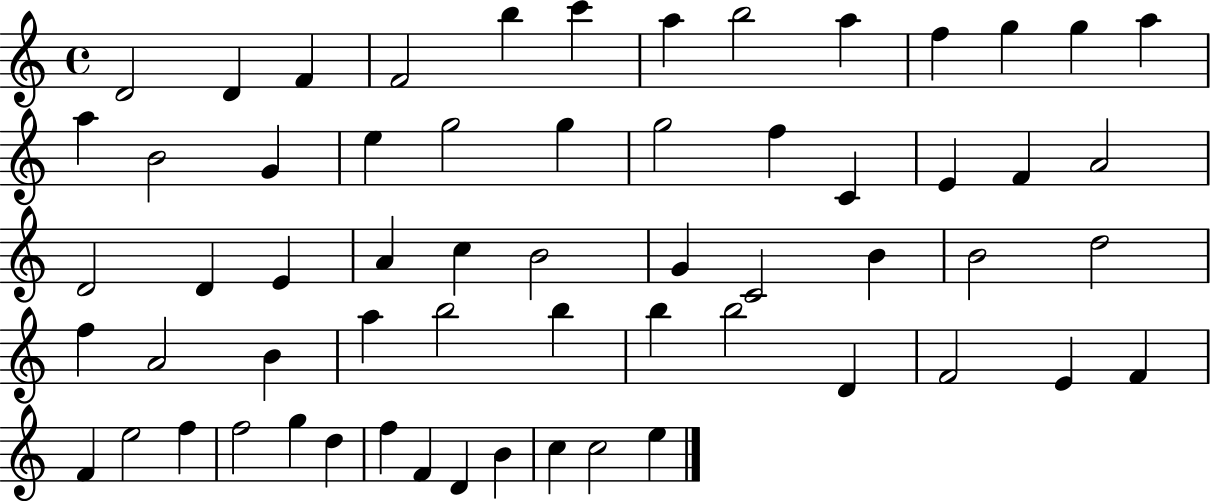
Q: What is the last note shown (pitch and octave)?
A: E5